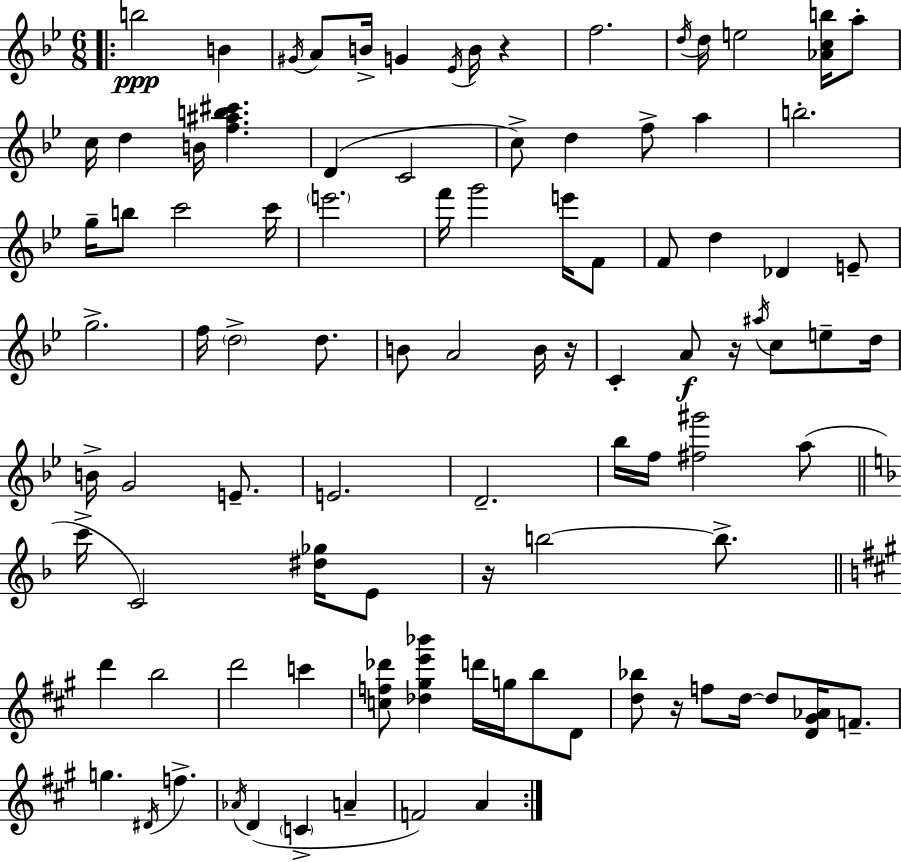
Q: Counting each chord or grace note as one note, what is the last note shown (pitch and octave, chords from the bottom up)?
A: A4